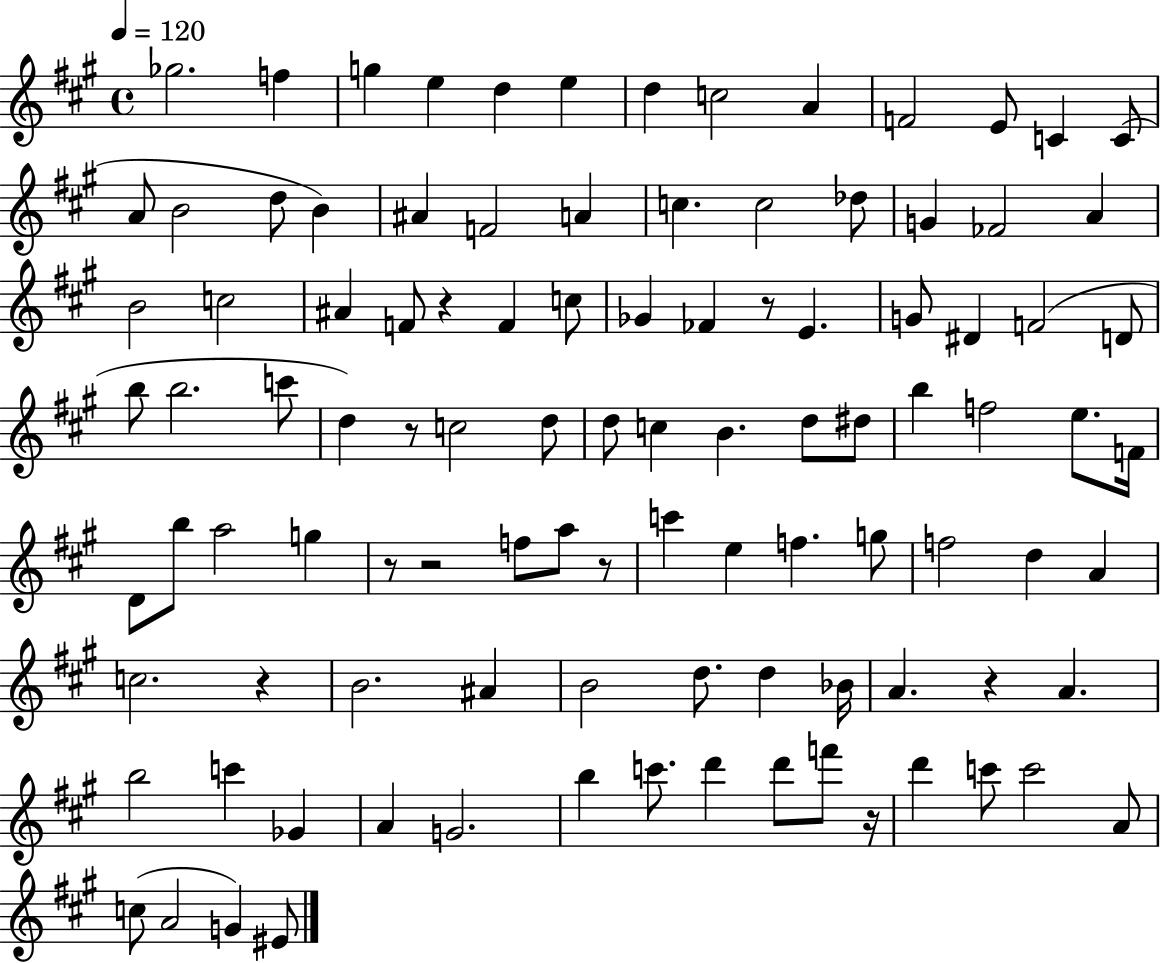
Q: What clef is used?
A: treble